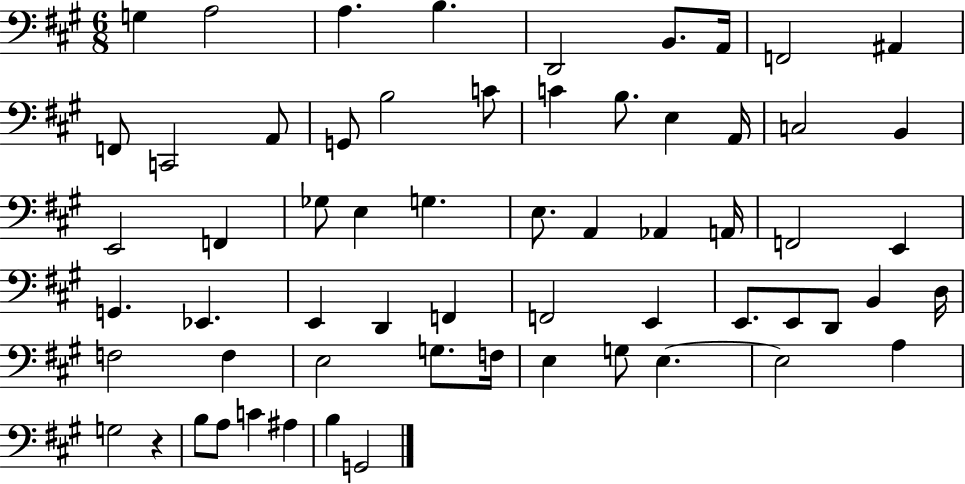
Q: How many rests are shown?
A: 1